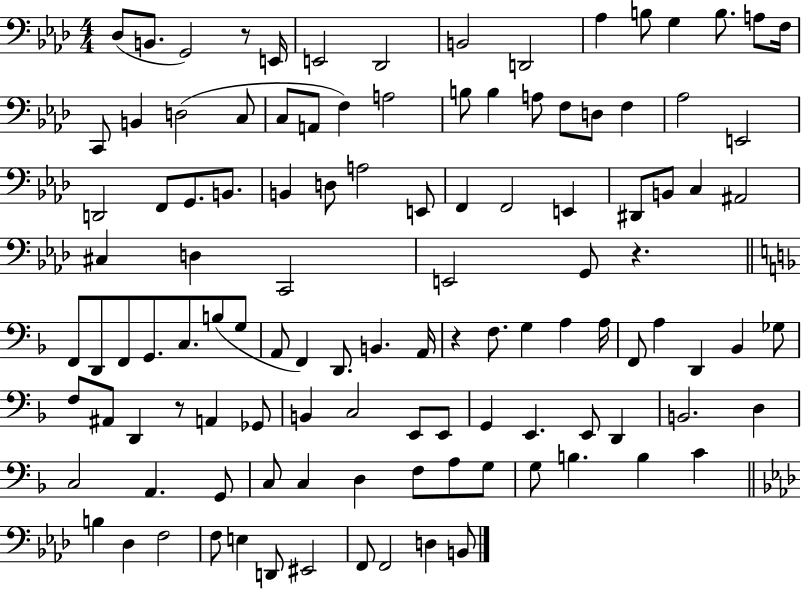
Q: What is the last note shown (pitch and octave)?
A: B2